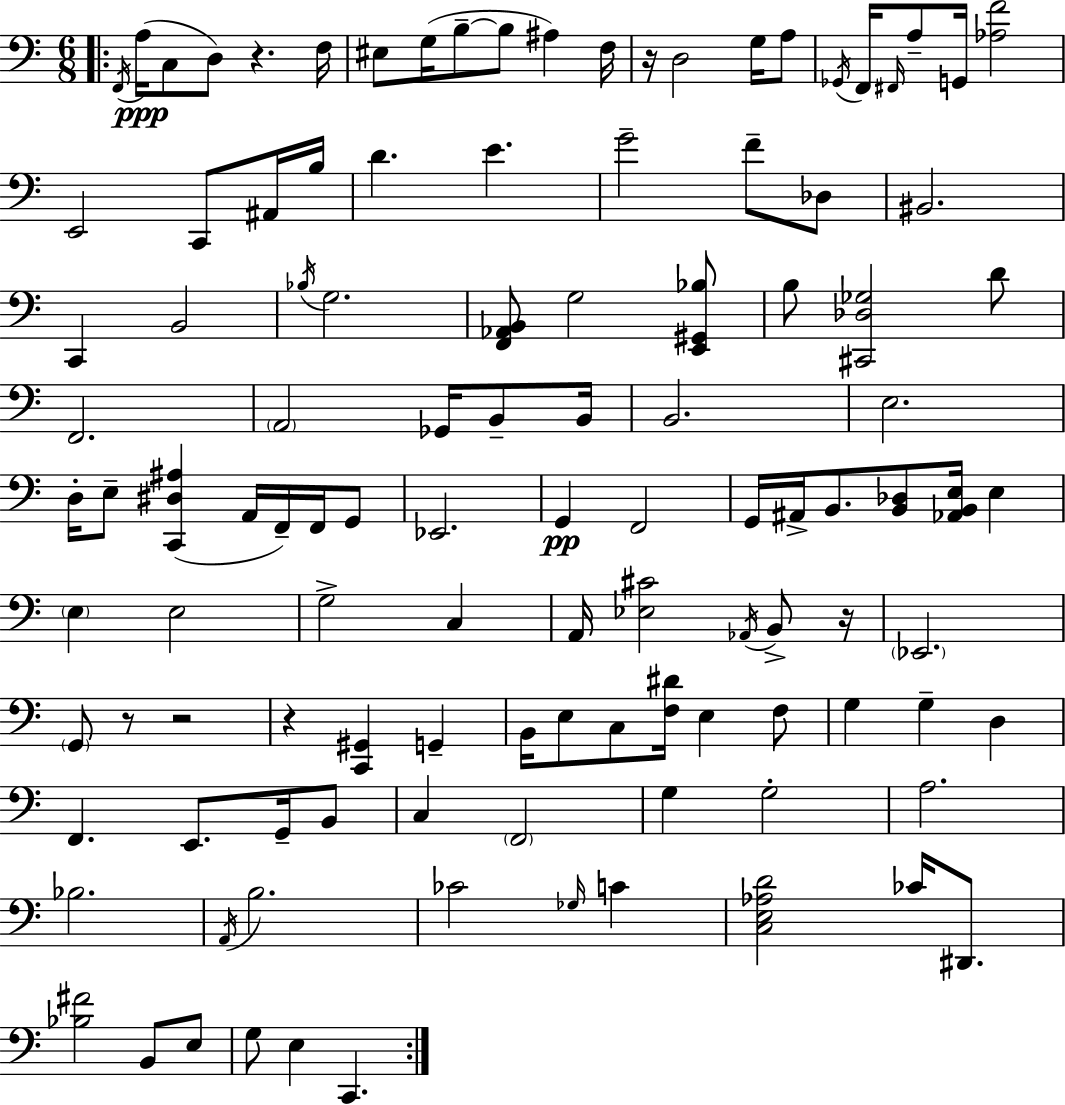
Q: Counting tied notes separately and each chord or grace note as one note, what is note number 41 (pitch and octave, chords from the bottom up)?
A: F2